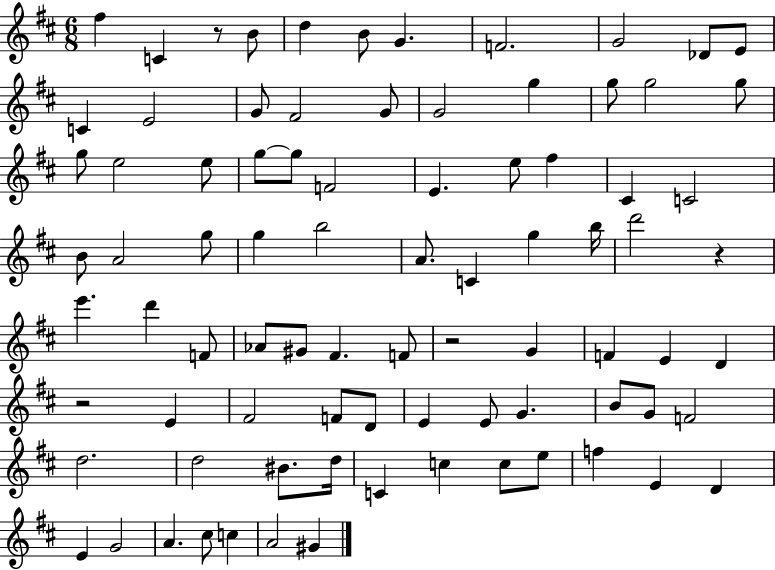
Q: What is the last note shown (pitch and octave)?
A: G#4